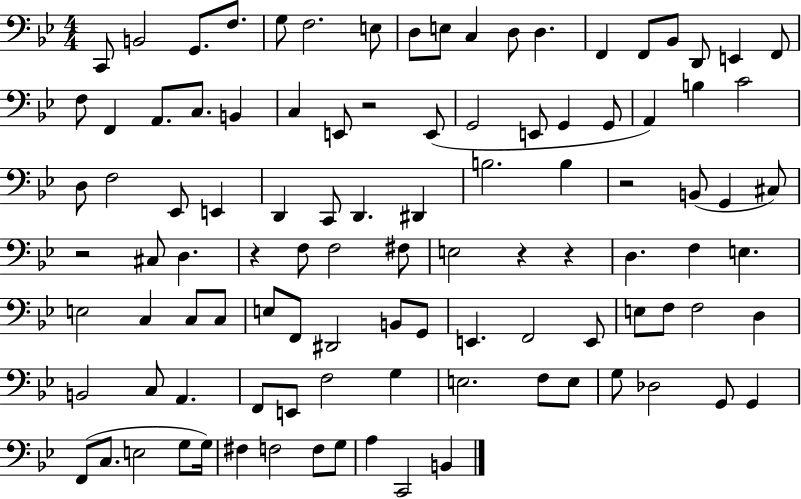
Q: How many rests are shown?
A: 6